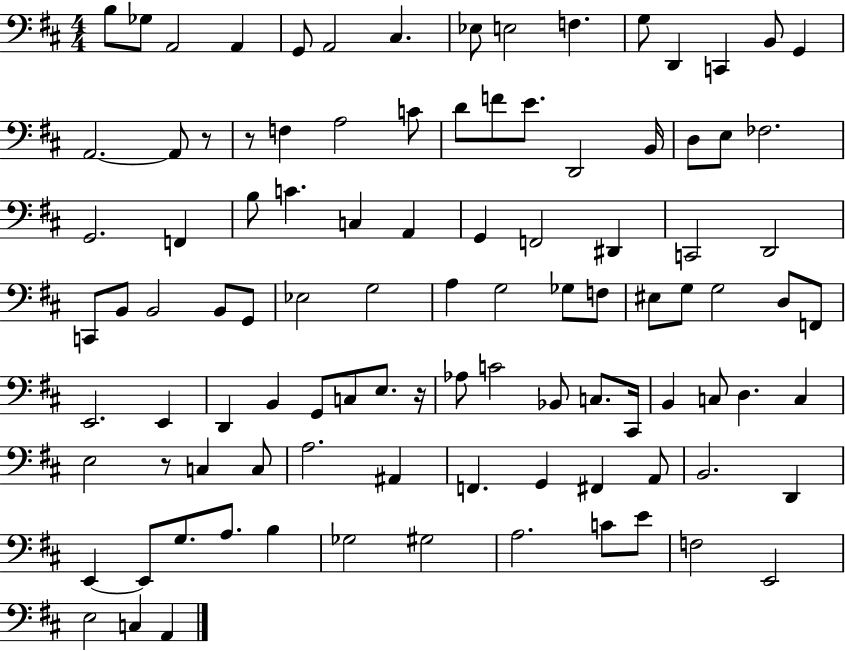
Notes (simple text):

B3/e Gb3/e A2/h A2/q G2/e A2/h C#3/q. Eb3/e E3/h F3/q. G3/e D2/q C2/q B2/e G2/q A2/h. A2/e R/e R/e F3/q A3/h C4/e D4/e F4/e E4/e. D2/h B2/s D3/e E3/e Fb3/h. G2/h. F2/q B3/e C4/q. C3/q A2/q G2/q F2/h D#2/q C2/h D2/h C2/e B2/e B2/h B2/e G2/e Eb3/h G3/h A3/q G3/h Gb3/e F3/e E#3/e G3/e G3/h D3/e F2/e E2/h. E2/q D2/q B2/q G2/e C3/e E3/e. R/s Ab3/e C4/h Bb2/e C3/e. C#2/s B2/q C3/e D3/q. C3/q E3/h R/e C3/q C3/e A3/h. A#2/q F2/q. G2/q F#2/q A2/e B2/h. D2/q E2/q E2/e G3/e. A3/e. B3/q Gb3/h G#3/h A3/h. C4/e E4/e F3/h E2/h E3/h C3/q A2/q